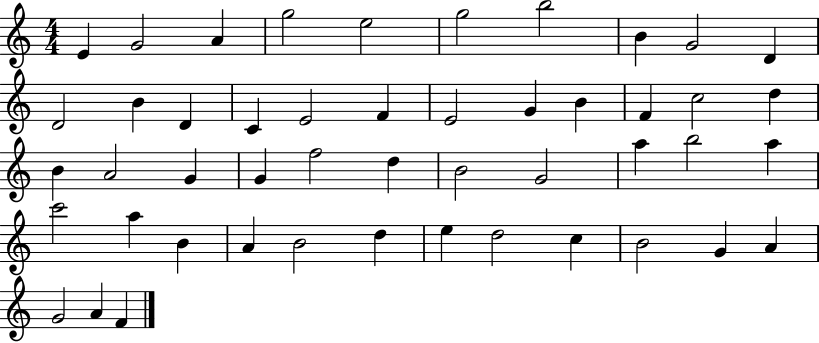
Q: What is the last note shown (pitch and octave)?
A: F4